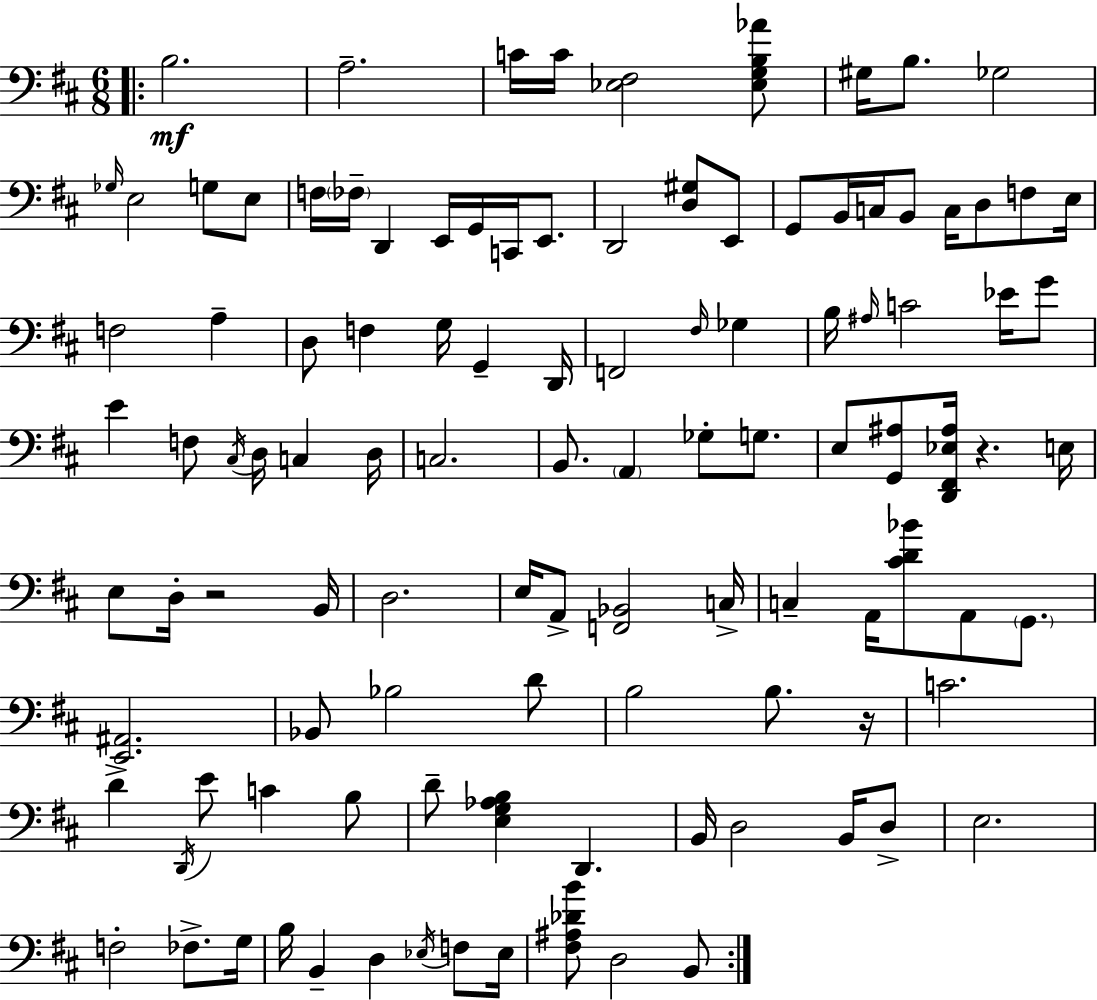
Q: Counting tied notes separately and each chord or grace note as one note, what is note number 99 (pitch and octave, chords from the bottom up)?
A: B2